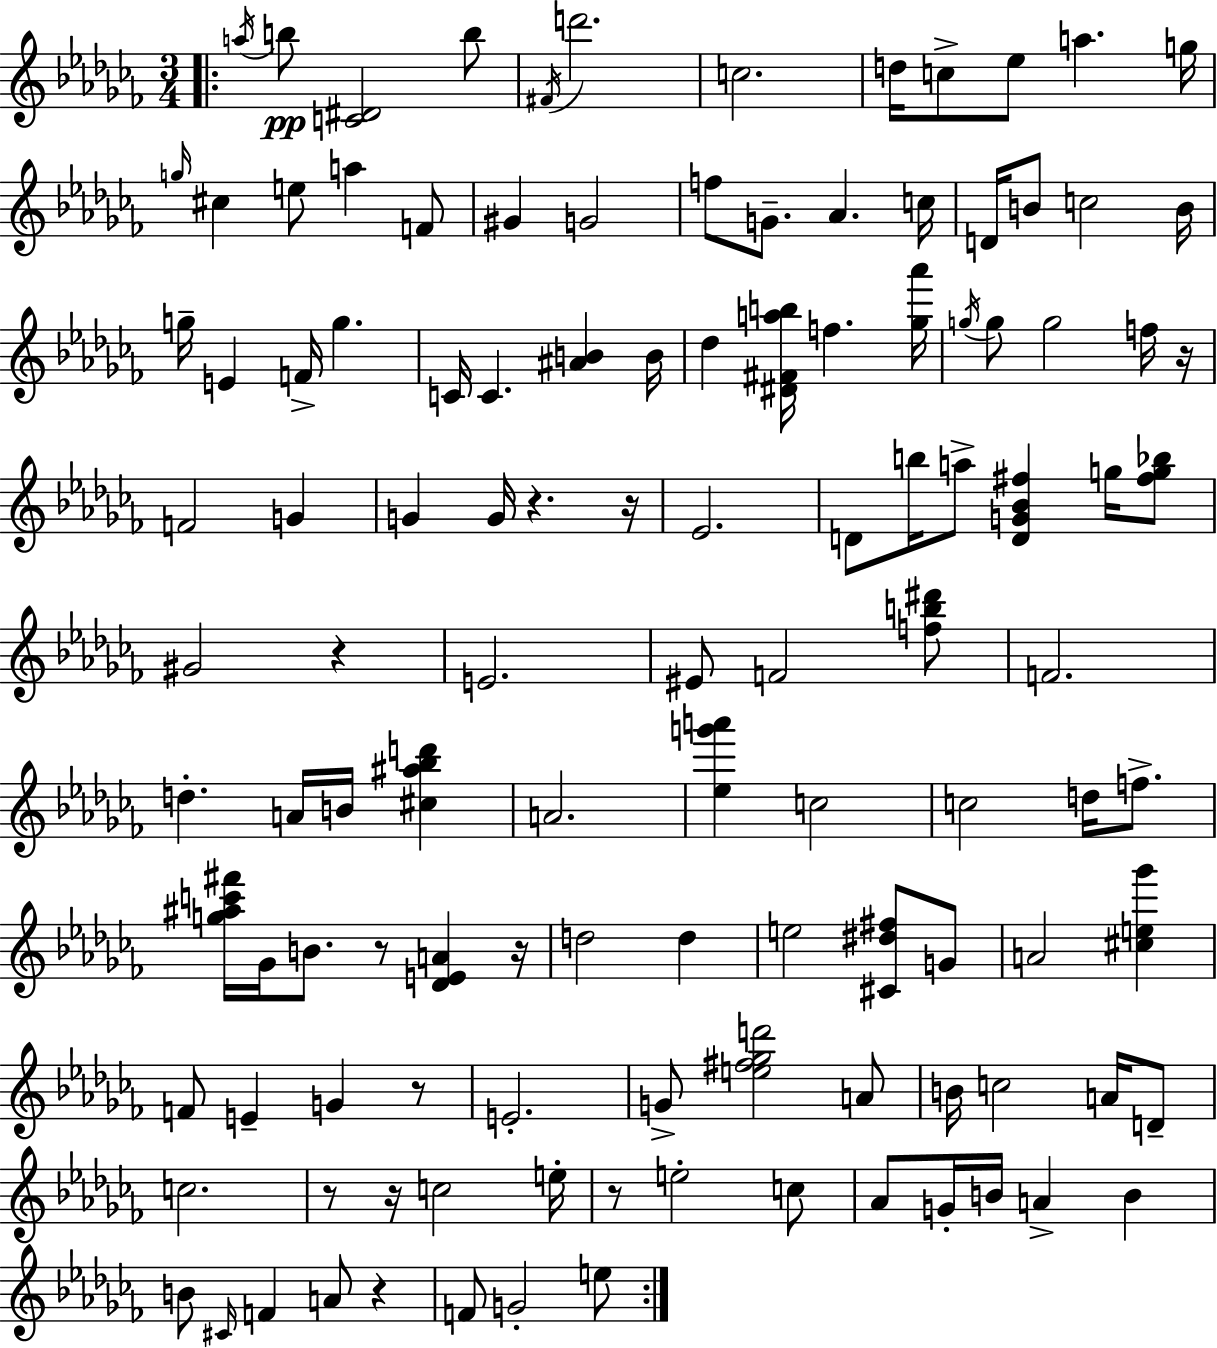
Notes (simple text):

{A5/s} B5/e [C4,D#4]/h B5/e {F#4/s} D6/h. C5/h. D5/s C5/e Eb5/e A5/q. G5/s {G5/s} C#5/q E5/e A5/q F4/e G#4/q G4/h F5/e G4/e. Ab4/q. C5/s D4/s B4/e C5/h B4/s G5/s E4/q F4/s G5/q. C4/s C4/q. [A#4,B4]/q B4/s Db5/q [D#4,F#4,A5,B5]/s F5/q. [Gb5,Ab6]/s {G5/s} G5/e G5/h F5/s R/s F4/h G4/q G4/q G4/s R/q. R/s Eb4/h. D4/e B5/s A5/e [D4,G4,Bb4,F#5]/q G5/s [F#5,G5,Bb5]/e G#4/h R/q E4/h. E#4/e F4/h [F5,B5,D#6]/e F4/h. D5/q. A4/s B4/s [C#5,A#5,Bb5,D6]/q A4/h. [Eb5,G6,A6]/q C5/h C5/h D5/s F5/e. [G5,A#5,C6,F#6]/s Gb4/s B4/e. R/e [Db4,E4,A4]/q R/s D5/h D5/q E5/h [C#4,D#5,F#5]/e G4/e A4/h [C#5,E5,Gb6]/q F4/e E4/q G4/q R/e E4/h. G4/e [E5,F#5,Gb5,D6]/h A4/e B4/s C5/h A4/s D4/e C5/h. R/e R/s C5/h E5/s R/e E5/h C5/e Ab4/e G4/s B4/s A4/q B4/q B4/e {C#4/s} F4/q A4/e R/q F4/e G4/h E5/e